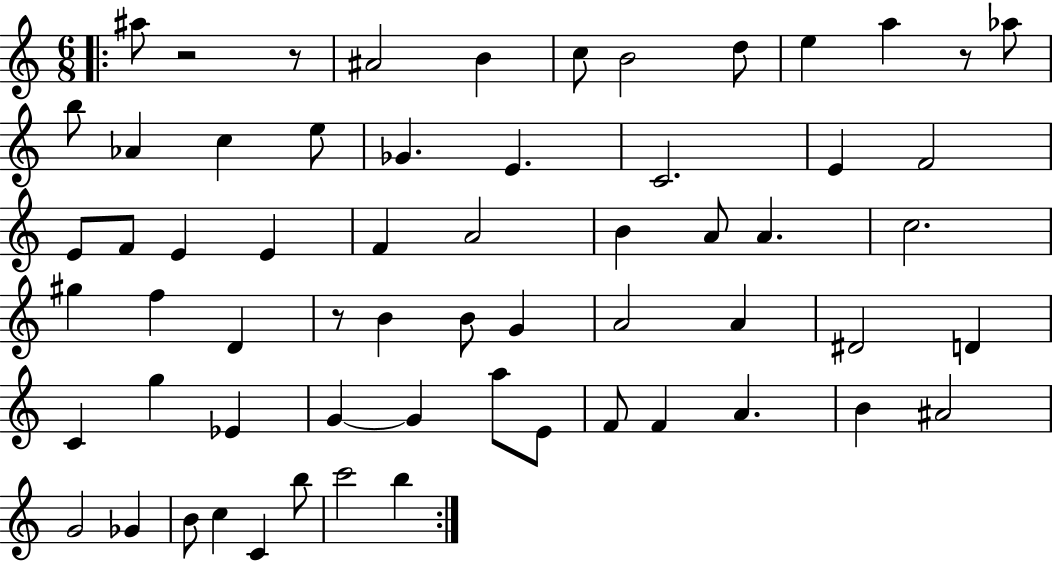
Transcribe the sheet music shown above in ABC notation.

X:1
T:
M:6/8
L:1/8
K:C
|: ^a z4 z | ^A4 B2 | c B4 d | e2 a2 z _a |
b _A2 c2 e | _G3 E3 | C6 | E2 F4 |
E F E2 E2 | F2 A4 | B2 A A3 | c6 |
^g2 f2 D2 | z B2 B G2 | A4 A2 | ^D4 =D2 |
C2 g2 _E2 | G2- G2 a E | F F2 A3 | B2 ^A4 |
G4 _G2 | B c2 C2 b | c'4 b2 :|